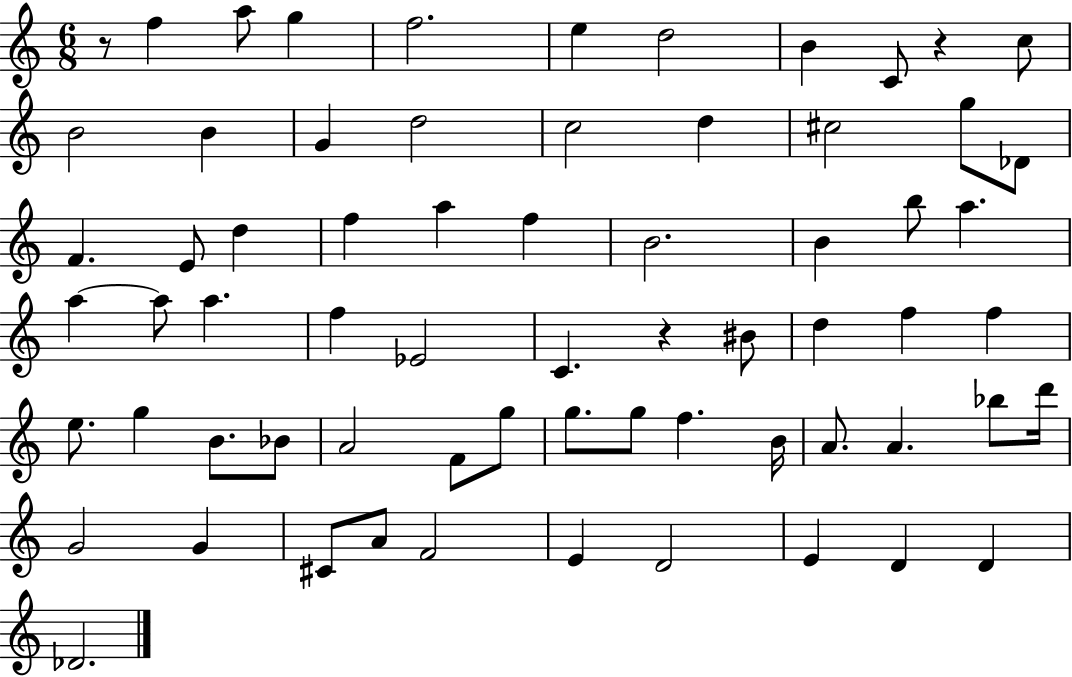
X:1
T:
M:6/8
L:1/8
K:C
z f2 a g2 | f6 | e2 d4 | B2 C z2 c |
B4 B2 | G2 d4 | c4 d2 | ^c4 g _D |
F3 E d2 | f2 a2 f2 | B6 | B2 b a3 |
a2- a a3 | f2 _E4 | C3 z2 ^B | d2 f2 f2 |
e3/2 g2 B3/2 _B | A4 F g | g3/2 g f3 B/2 | A3/2 A3 _b d'/2 |
G4 G2 | ^C A F4 | E2 D4 | E2 D2 D2 |
_D6 |]